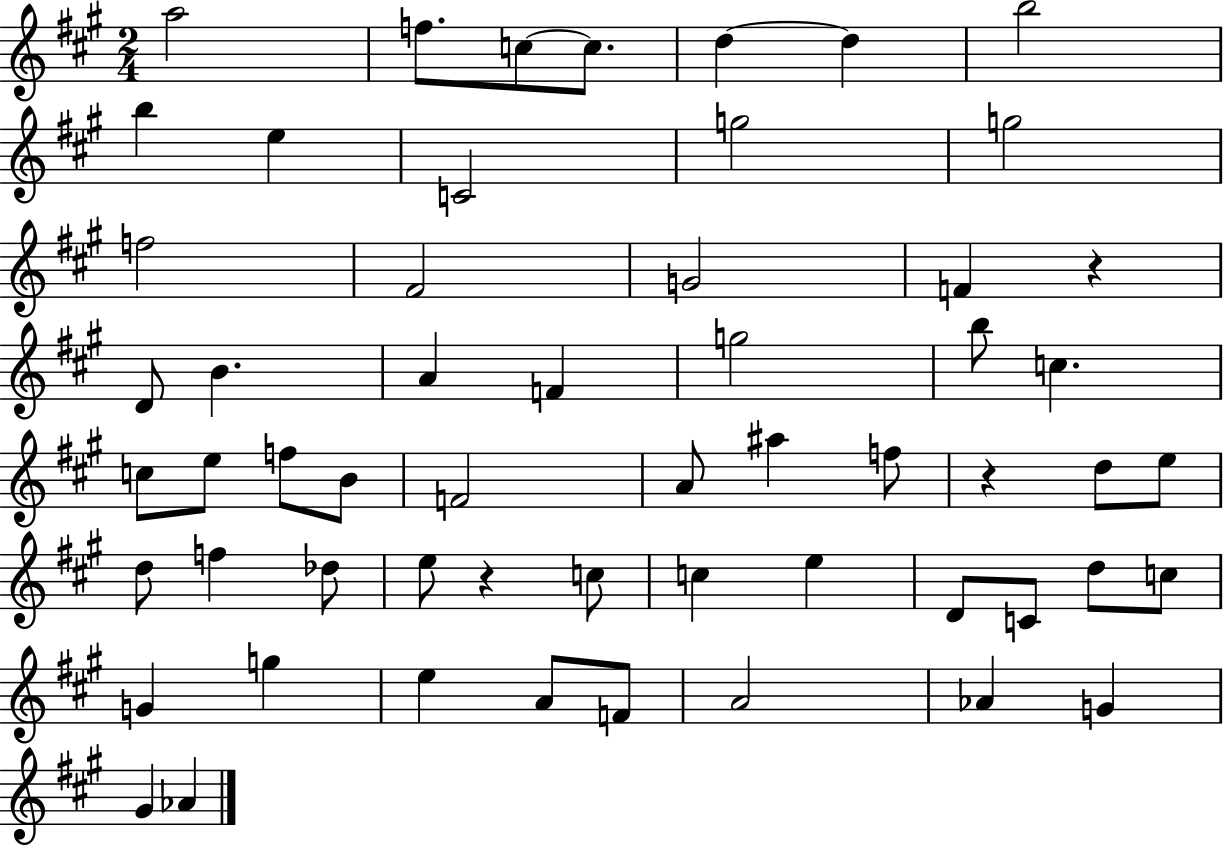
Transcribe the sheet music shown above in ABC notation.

X:1
T:
M:2/4
L:1/8
K:A
a4 | =f3/2 =c- =c3/2 | d2- d2 | b4 |
b2 e2 | =C4 | =g4 | =g4 |
=f4 | F4 | =G4 | =F2 z2 |
D B3 | A2 =F2 | =g4 | b =c3 |
=c e =f B | =F4 | A ^a2 =f | z2 d e |
d =f2 _d | e z2 =c | =c2 e2 | D =C d =c |
=G2 =g2 | e2 A =F | A4 | _A2 =G2 |
G2 _A2 |]